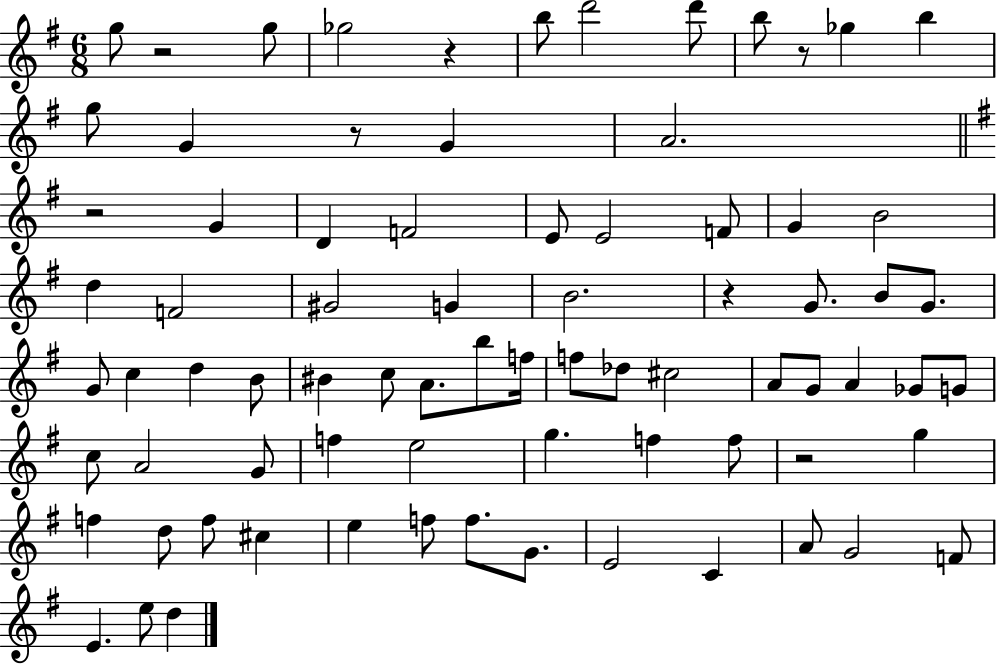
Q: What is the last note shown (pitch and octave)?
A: D5